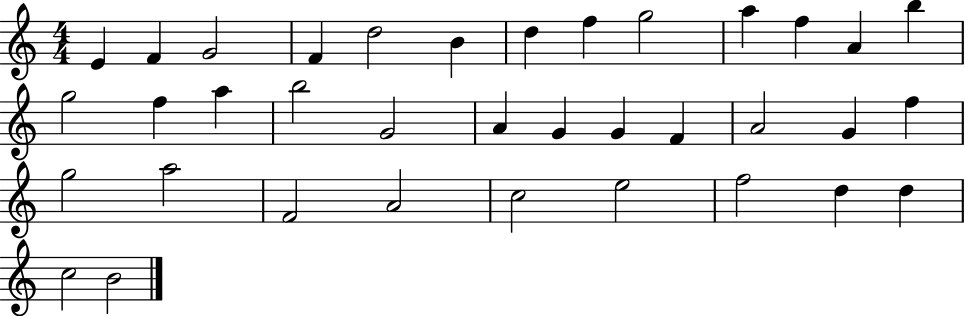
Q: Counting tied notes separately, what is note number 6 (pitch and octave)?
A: B4